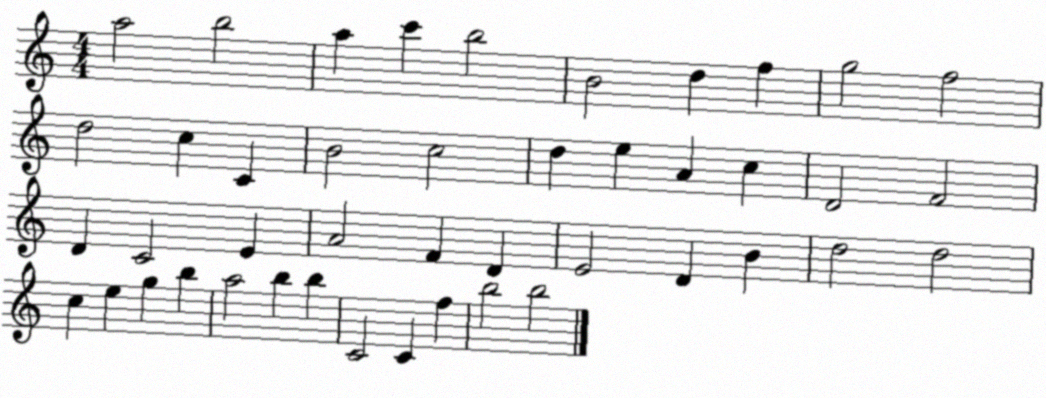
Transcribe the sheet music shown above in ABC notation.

X:1
T:
M:4/4
L:1/8
K:C
a4 b4 | a2 c'2 b4 | B4 d2 f2 | g4 f4 |
d4 c2 C2 | B4 c4 | d2 e2 A2 c2 | D4 F4 |
D2 C4 E2 | A4 F2 D2 | E4 D2 B2 | d4 d4 |
c2 e2 g2 b2 | a4 b2 b2 | C4 C2 f2 | b4 b4 |]